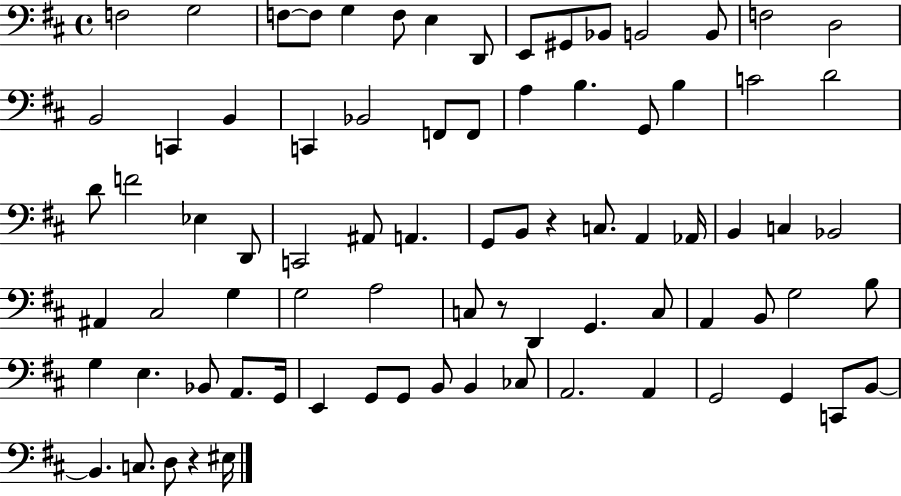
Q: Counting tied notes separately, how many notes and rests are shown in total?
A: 80